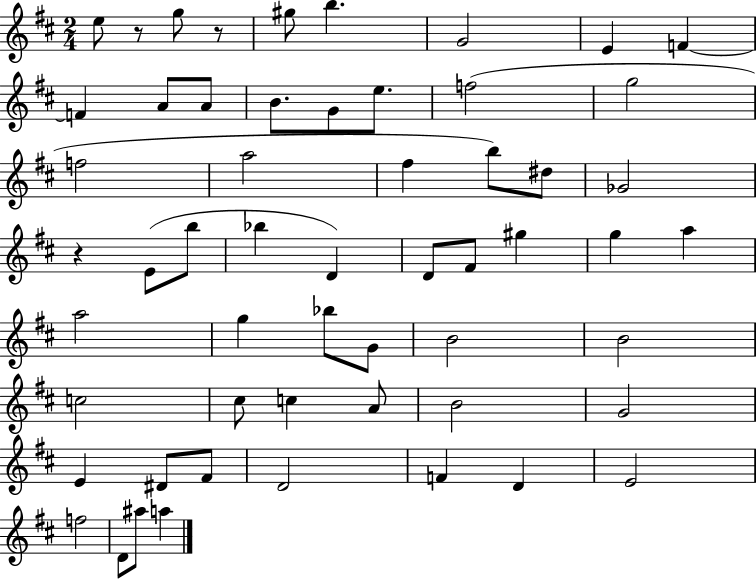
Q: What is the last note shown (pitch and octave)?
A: A5